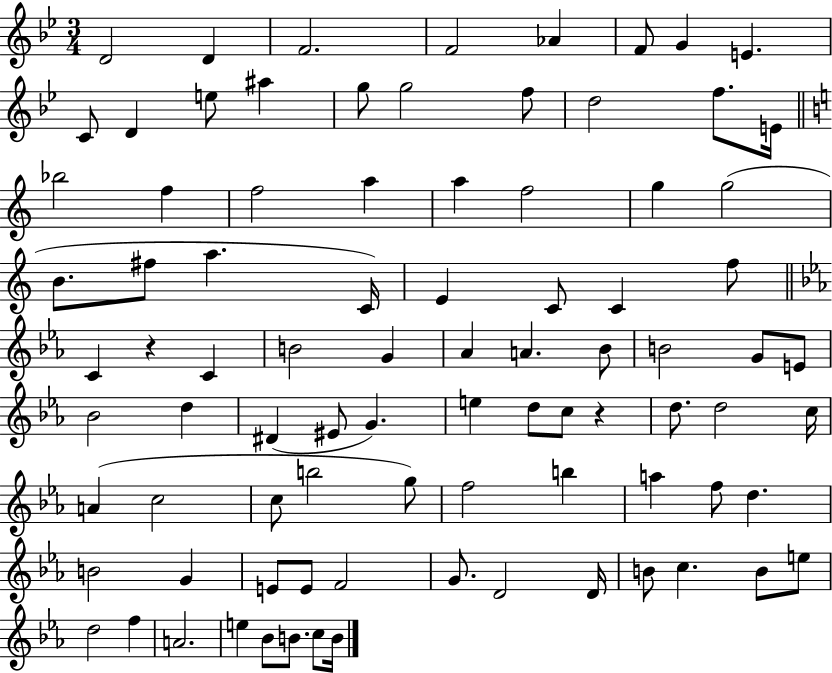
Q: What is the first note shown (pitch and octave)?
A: D4